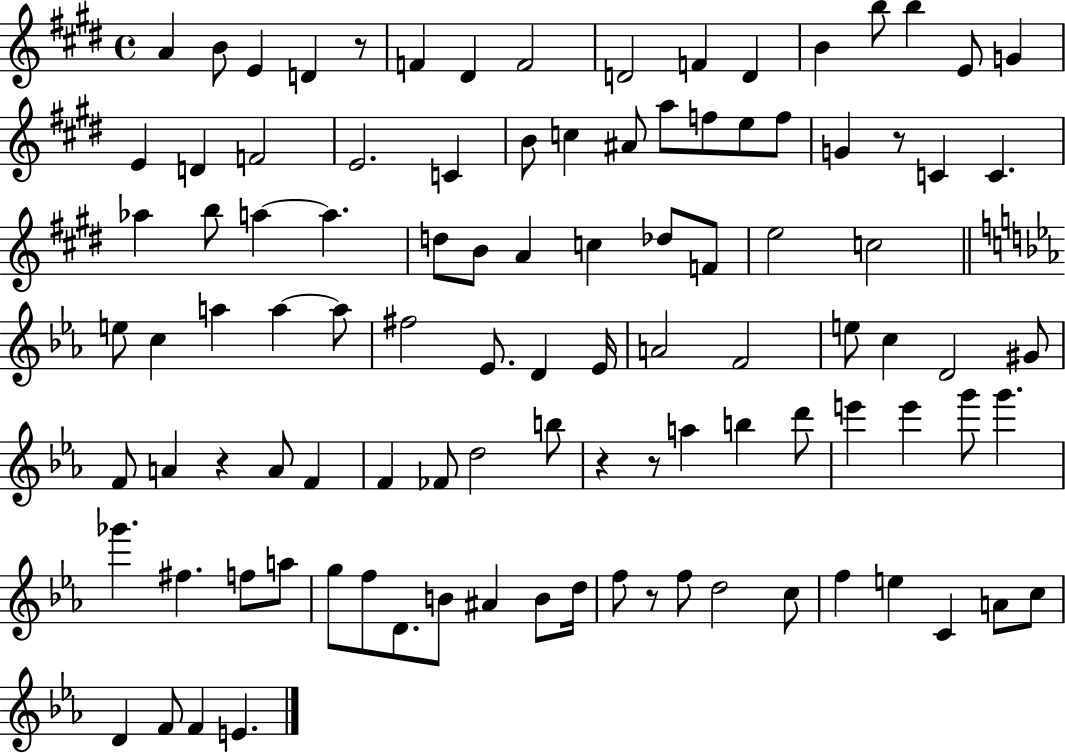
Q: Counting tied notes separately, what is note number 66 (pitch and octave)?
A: A5